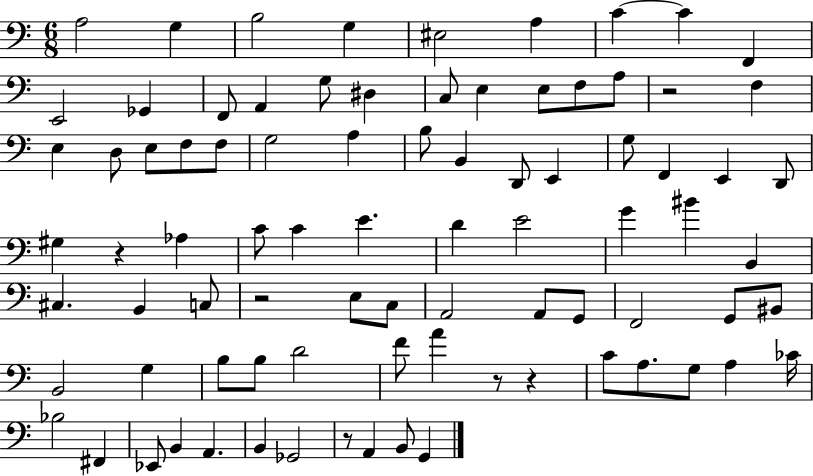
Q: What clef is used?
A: bass